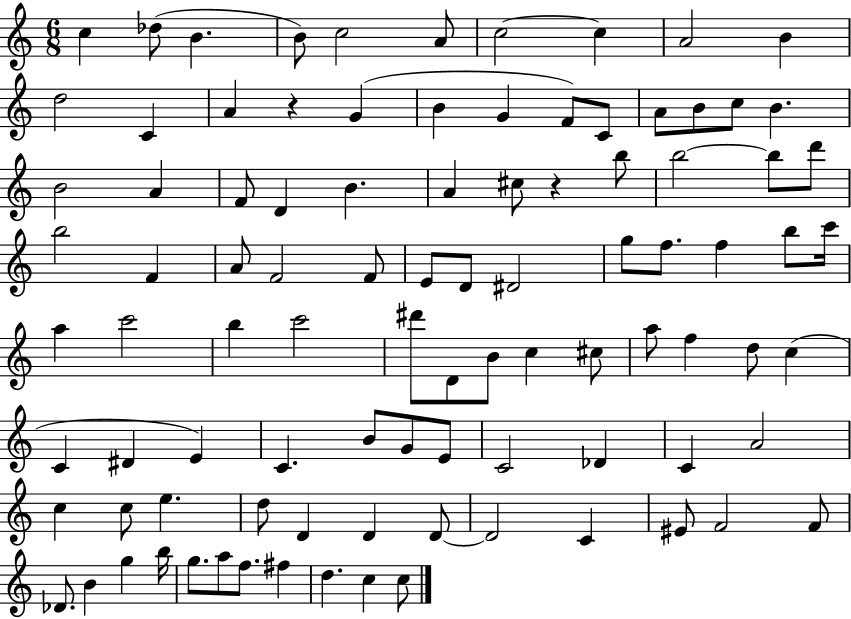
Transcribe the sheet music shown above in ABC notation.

X:1
T:
M:6/8
L:1/8
K:C
c2 (_d B3 | B) c4 A | c4- c2 | A4 B2 |
d4 C2 | A2 z2 (G2 | B2 G2 F) C | A B c B3 |
B4 A2 | F D2 B3 | A2 ^c z2 b | b4- b d' |
b4 F2 | A F4 F | E D ^D4 | g f3/2 f2 b c'/2 |
a2 c'4 | b2 c'4 | ^d' =D B c2 ^c | a f2 d (c2 |
C2 ^D2 E2) | C3 B G E | C4 _D2 | C2 A4 |
c2 c e3 | d D2 D2 D- | D4 C2 | ^E F4 F |
_D3/2 B2 g2 b/2 | g3/2 a f3/2 ^f2 | d3 c2 c |]